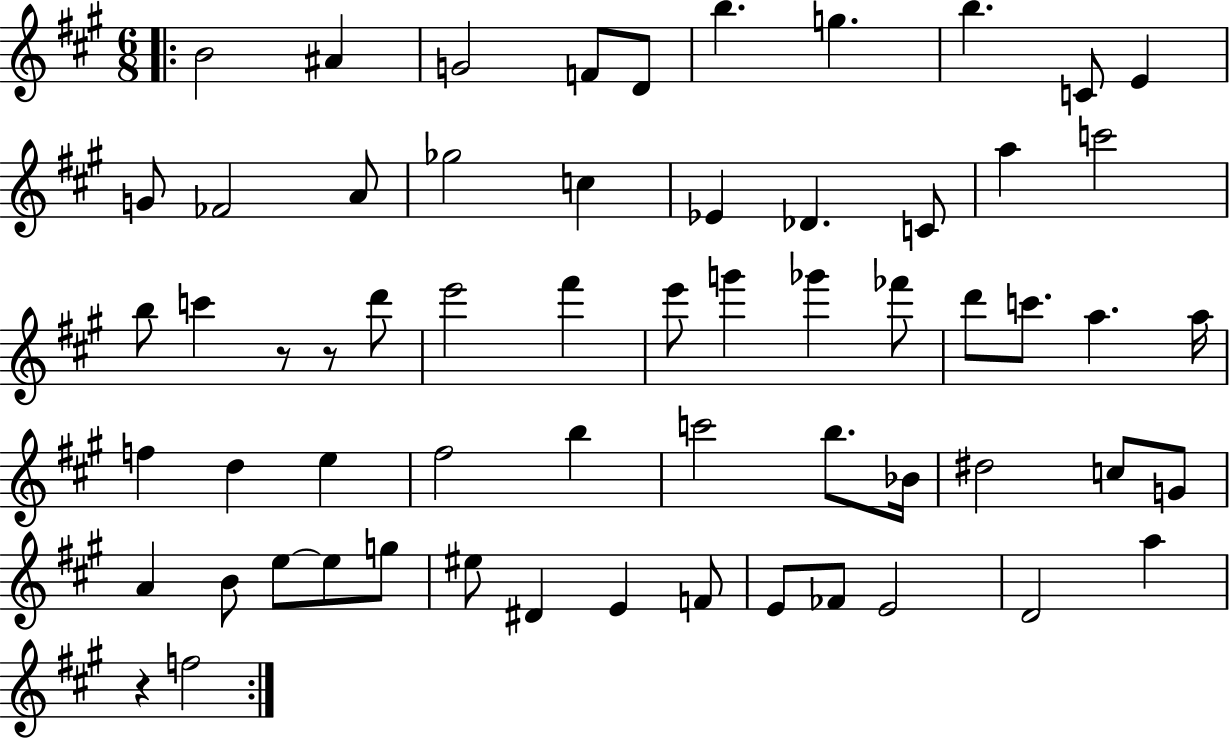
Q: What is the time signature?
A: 6/8